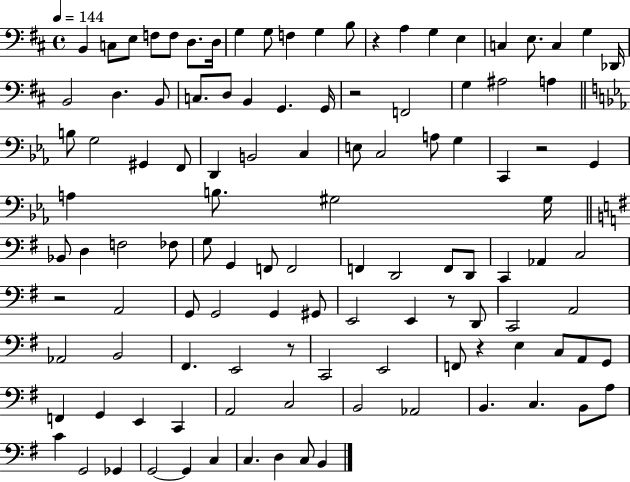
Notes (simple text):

B2/q C3/e E3/e F3/e F3/e D3/e. D3/s G3/q G3/e F3/q G3/q B3/e R/q A3/q G3/q E3/q C3/q E3/e. C3/q G3/q Db2/s B2/h D3/q. B2/e C3/e. D3/e B2/q G2/q. G2/s R/h F2/h G3/q A#3/h A3/q B3/e G3/h G#2/q F2/e D2/q B2/h C3/q E3/e C3/h A3/e G3/q C2/q R/h G2/q A3/q B3/e. G#3/h G#3/s Bb2/e D3/q F3/h Fb3/e G3/e G2/q F2/e F2/h F2/q D2/h F2/e D2/e C2/q Ab2/q C3/h R/h A2/h G2/e G2/h G2/q G#2/e E2/h E2/q R/e D2/e C2/h A2/h Ab2/h B2/h F#2/q. E2/h R/e C2/h E2/h F2/e R/q E3/q C3/e A2/e G2/e F2/q G2/q E2/q C2/q A2/h C3/h B2/h Ab2/h B2/q. C3/q. B2/e A3/e C4/q G2/h Gb2/q G2/h G2/q C3/q C3/q. D3/q C3/e B2/q